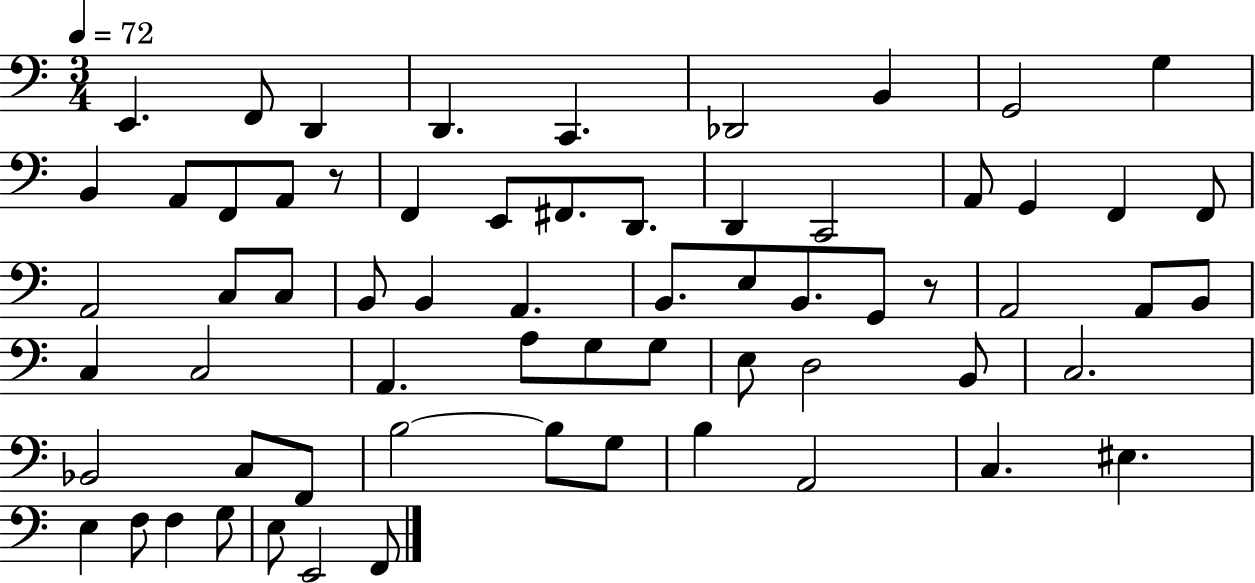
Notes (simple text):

E2/q. F2/e D2/q D2/q. C2/q. Db2/h B2/q G2/h G3/q B2/q A2/e F2/e A2/e R/e F2/q E2/e F#2/e. D2/e. D2/q C2/h A2/e G2/q F2/q F2/e A2/h C3/e C3/e B2/e B2/q A2/q. B2/e. E3/e B2/e. G2/e R/e A2/h A2/e B2/e C3/q C3/h A2/q. A3/e G3/e G3/e E3/e D3/h B2/e C3/h. Bb2/h C3/e F2/e B3/h B3/e G3/e B3/q A2/h C3/q. E#3/q. E3/q F3/e F3/q G3/e E3/e E2/h F2/e